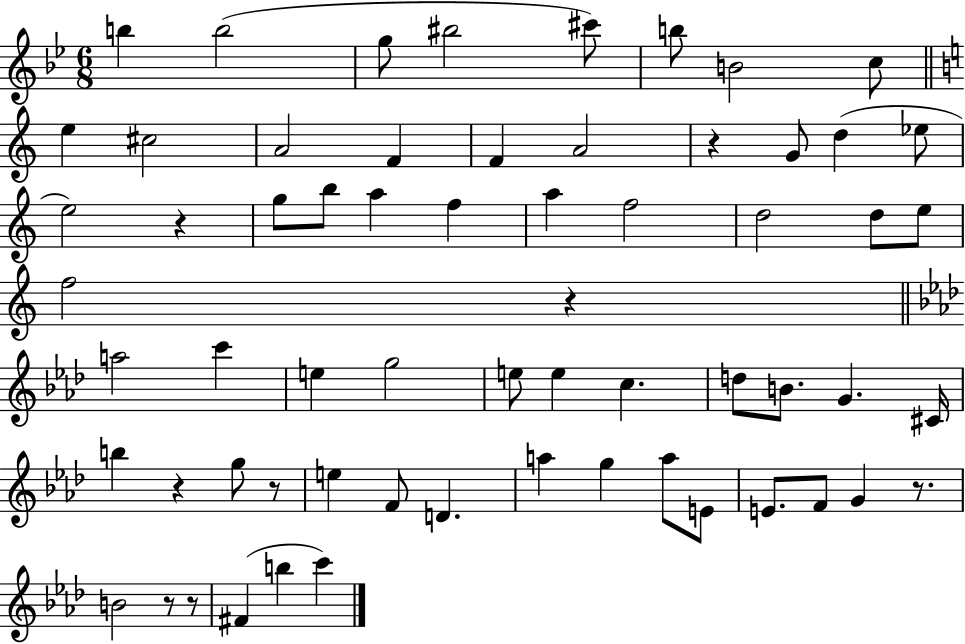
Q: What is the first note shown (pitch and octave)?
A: B5